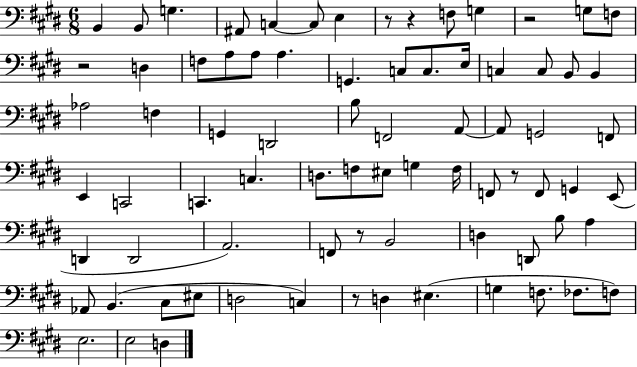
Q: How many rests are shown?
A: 7